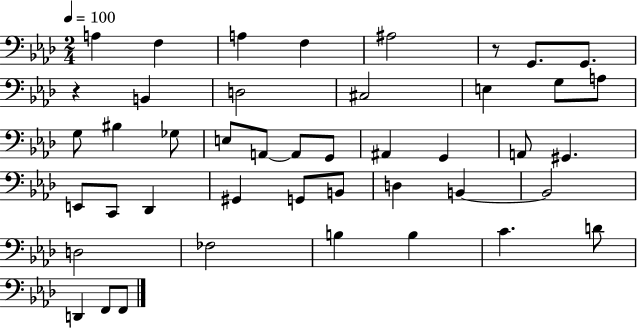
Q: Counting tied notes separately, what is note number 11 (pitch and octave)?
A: E3